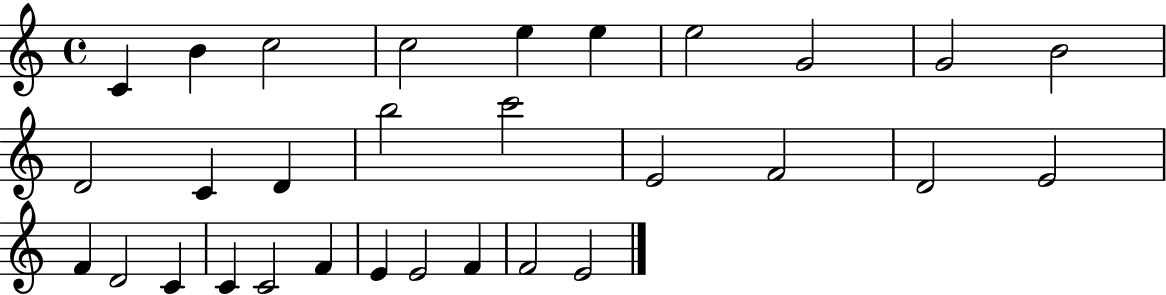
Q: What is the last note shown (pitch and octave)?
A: E4